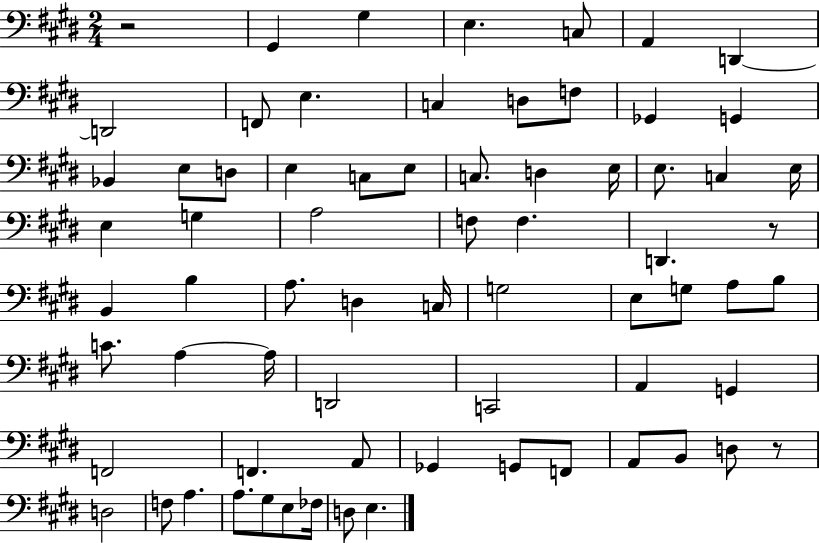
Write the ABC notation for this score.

X:1
T:
M:2/4
L:1/8
K:E clef=bass
z4 | G,,2 G,2 | E,3 =C, | A,,2 =D,,2- |
=D,,4 | =F,, E,3 | =C,2 =D, =F, | _G,,2 =G,,2 |
_B,,2 E, =D, | E,2 =C, E, | =C,3/2 =D,2 E,/2 | E,3/2 =C,2 E,/2 |
E,2 =G,2 | A,4 | =F, =F,3 | =D,,3 z |
B,,2 B,2 | A,3/2 =D,2 =C,/2 | =G,4 | E, =G, A, B, |
=C3/2 A,2- A,/2 | =D,,4 | =C,,4 | A,,2 =G,,2 |
=F,,4 | =F,,3 A,, | _G,,2 =G,, =F,, | A,, B,, =D, z |
=D,4 | =F, A,3 | A,3/2 G, E, _F,/2 | =D, E,3 |]